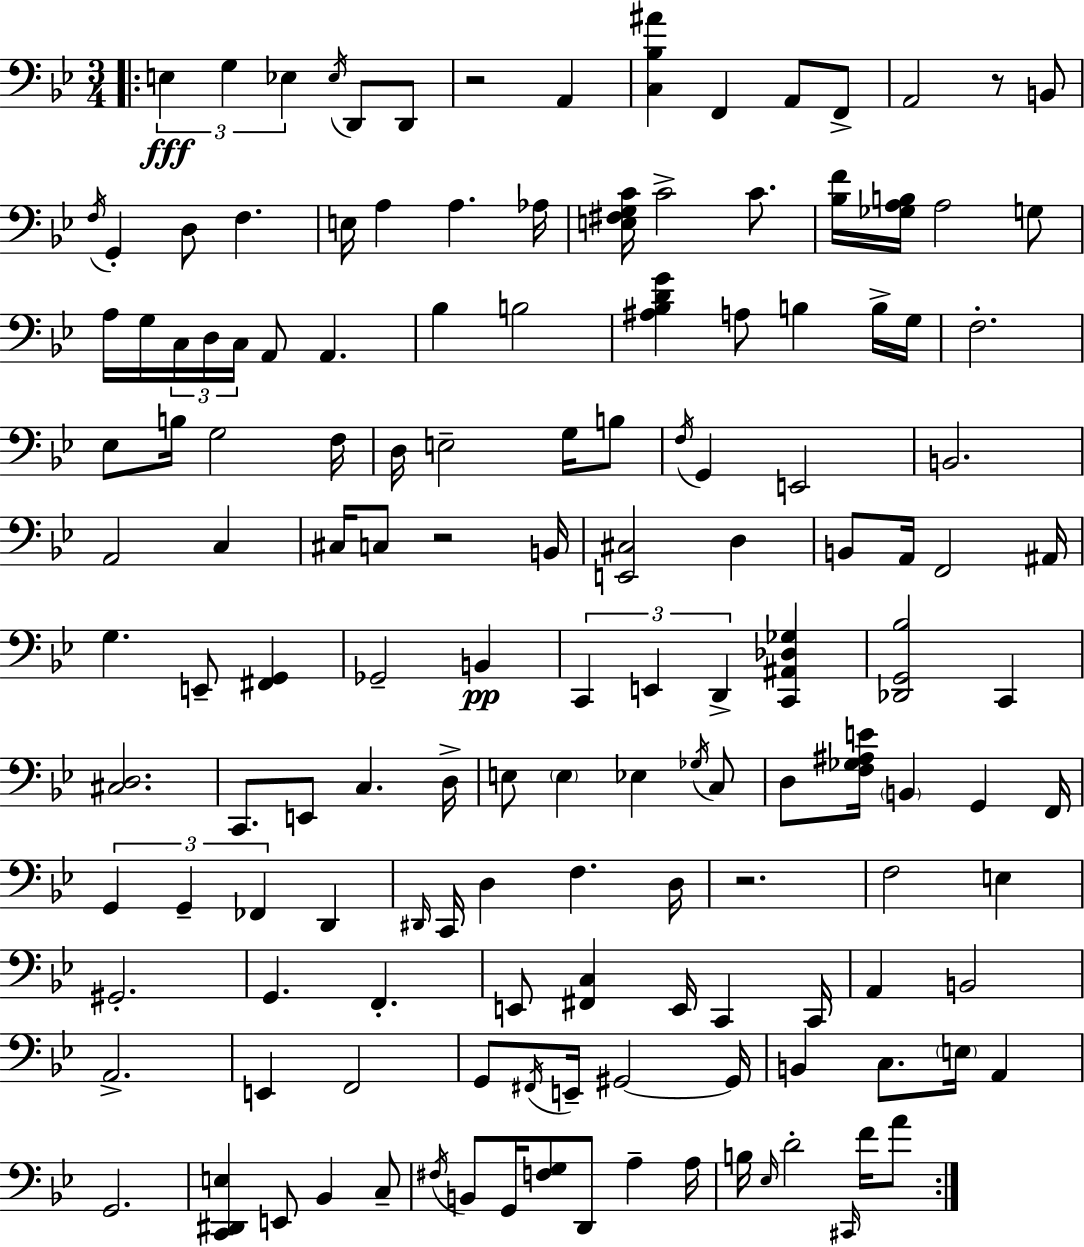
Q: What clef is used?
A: bass